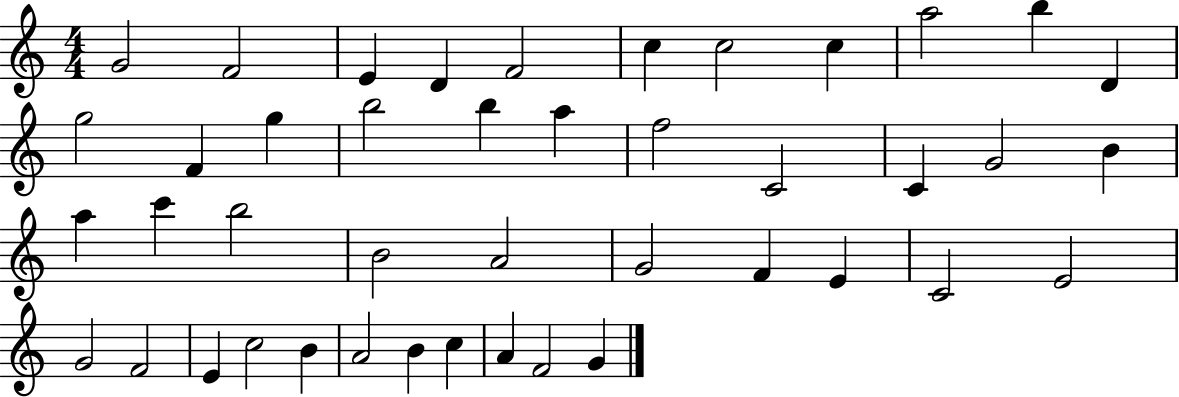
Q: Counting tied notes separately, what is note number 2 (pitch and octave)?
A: F4